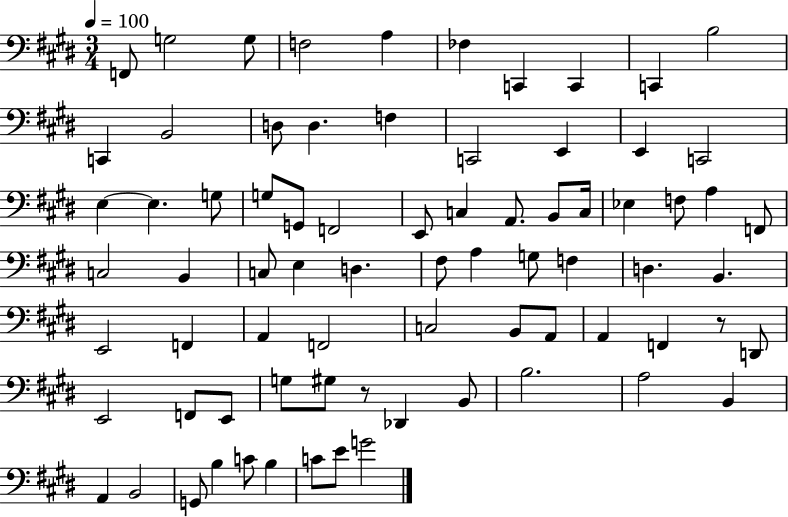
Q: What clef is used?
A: bass